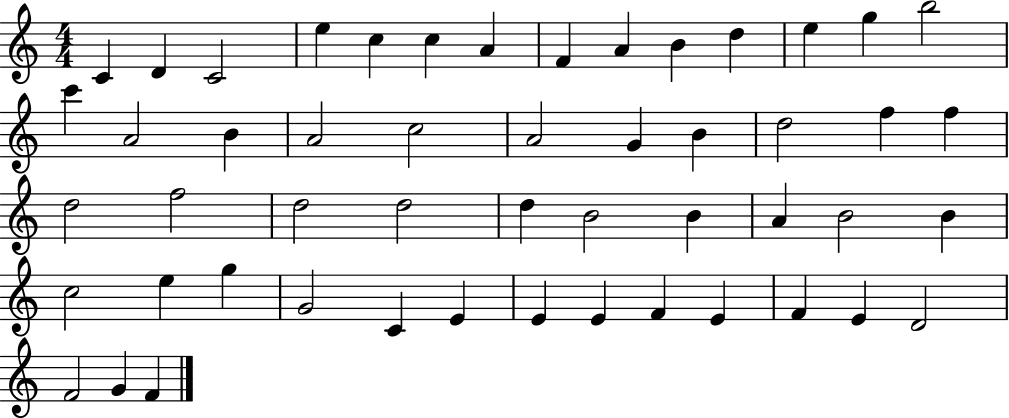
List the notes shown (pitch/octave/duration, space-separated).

C4/q D4/q C4/h E5/q C5/q C5/q A4/q F4/q A4/q B4/q D5/q E5/q G5/q B5/h C6/q A4/h B4/q A4/h C5/h A4/h G4/q B4/q D5/h F5/q F5/q D5/h F5/h D5/h D5/h D5/q B4/h B4/q A4/q B4/h B4/q C5/h E5/q G5/q G4/h C4/q E4/q E4/q E4/q F4/q E4/q F4/q E4/q D4/h F4/h G4/q F4/q